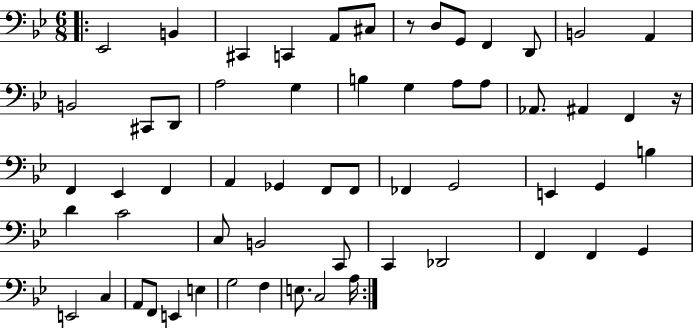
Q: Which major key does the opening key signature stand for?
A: Bb major